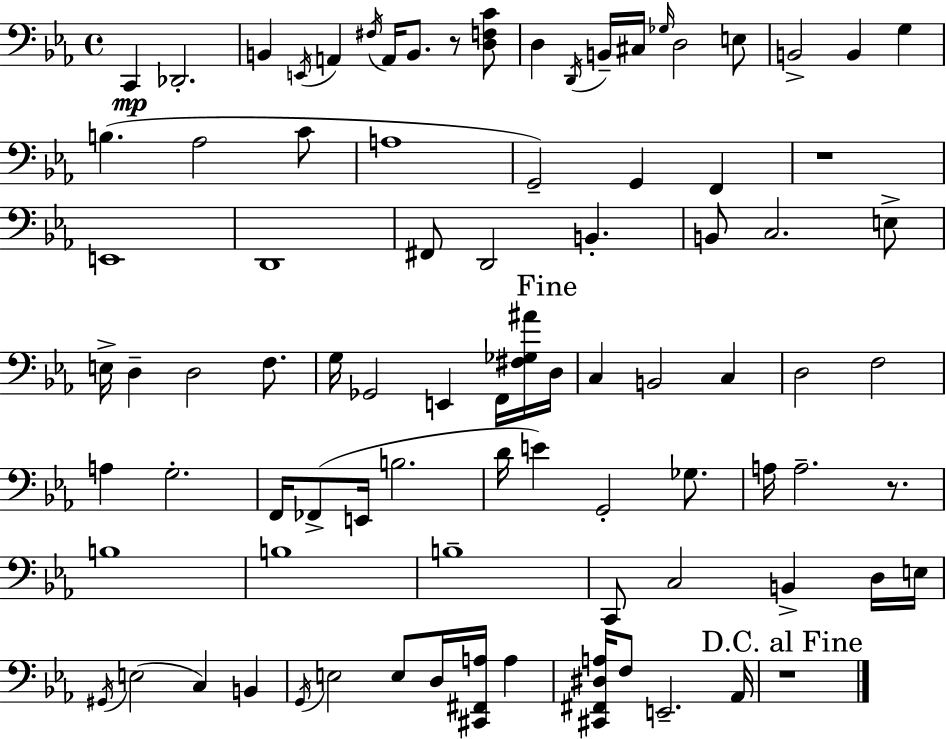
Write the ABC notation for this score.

X:1
T:
M:C
L:1/8
K:Cm clef=bass
!mp!C,,2 ._D,,6 | =B,,2 {/=E,,/2} =A,,2 {/^F,/2} =A,,/2 =B,,3/2 z [D,=F,C] | D,2 {/D,,/2} !tenuto!=B,,/2 ^C,/2 {_G,/2} D,4 =E, | !accent!=B,,4 =B,,2 G,2 |
(=B,3 A,4 C | =A,8 | !tenuto!G,,4) G,,2 F,,2 | z8 |
=E,,8 | D,,8 | ^F,, D,,4 .=B,,3 | =B,, C,6 !accent!=E, |
!accent!=E,/2 !tenuto!D,2 D,4 F,3/2 | G,/2 _G,,4 =E,,2 F,,/2 [^F,_G,^A]/2 D,/2 "^Fine"| C,2 =B,,4 C,2 | D,4 F,4 |
=A,2 .G,6 | F,,/2 (!accent!_F,, =E,,/2 =B,6 | D/2 =E2) .G,,4 _G,3/2 | =A,/2 !tenuto!=A,6 z3/2 |
=B,8 | =B,8 | !tenuto!=B,8 | C,, C,4 !accent!=B,,2 D,/2 =E,/2 |
{/^G,,/2} (=E,4 C,2) =B,,2 | {/G,,/2} =E,4 =E, D,/2 [^C,,^F,,=A,]/2 =A,2 | [^C,,^F,,^D,=A,]/2 =F, !tenuto!=E,,6 _A,,/2 | z8 "^D.C. al Fine"|]